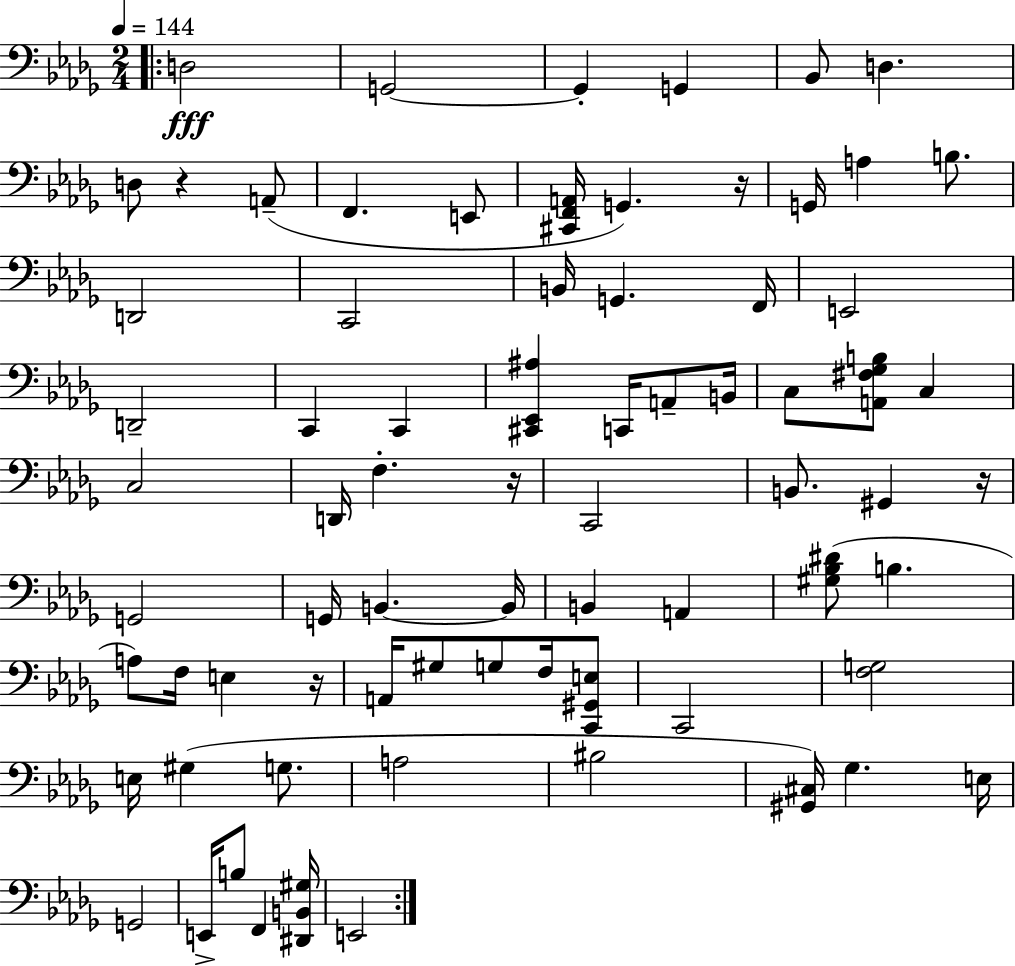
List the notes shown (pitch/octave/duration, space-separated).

D3/h G2/h G2/q G2/q Bb2/e D3/q. D3/e R/q A2/e F2/q. E2/e [C#2,F2,A2]/s G2/q. R/s G2/s A3/q B3/e. D2/h C2/h B2/s G2/q. F2/s E2/h D2/h C2/q C2/q [C#2,Eb2,A#3]/q C2/s A2/e B2/s C3/e [A2,F#3,Gb3,B3]/e C3/q C3/h D2/s F3/q. R/s C2/h B2/e. G#2/q R/s G2/h G2/s B2/q. B2/s B2/q A2/q [G#3,Bb3,D#4]/e B3/q. A3/e F3/s E3/q R/s A2/s G#3/e G3/e F3/s [C2,G#2,E3]/e C2/h [F3,G3]/h E3/s G#3/q G3/e. A3/h B#3/h [G#2,C#3]/s Gb3/q. E3/s G2/h E2/s B3/e F2/q [D#2,B2,G#3]/s E2/h